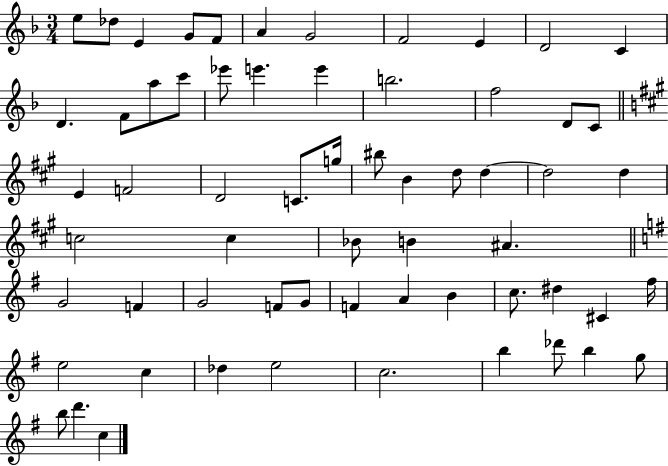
{
  \clef treble
  \numericTimeSignature
  \time 3/4
  \key f \major
  e''8 des''8 e'4 g'8 f'8 | a'4 g'2 | f'2 e'4 | d'2 c'4 | \break d'4. f'8 a''8 c'''8 | ees'''8 e'''4. e'''4 | b''2. | f''2 d'8 c'8 | \break \bar "||" \break \key a \major e'4 f'2 | d'2 c'8. g''16 | bis''8 b'4 d''8 d''4~ | d''2 d''4 | \break c''2 c''4 | bes'8 b'4 ais'4. | \bar "||" \break \key g \major g'2 f'4 | g'2 f'8 g'8 | f'4 a'4 b'4 | c''8. dis''4 cis'4 fis''16 | \break e''2 c''4 | des''4 e''2 | c''2. | b''4 des'''8 b''4 g''8 | \break b''8 d'''4. c''4 | \bar "|."
}